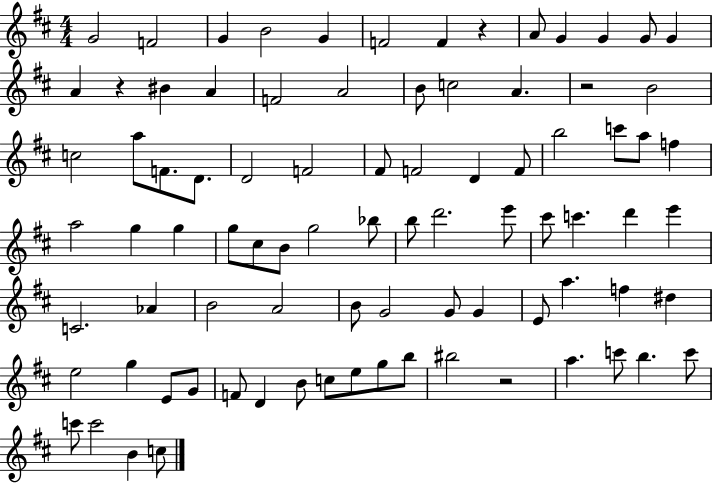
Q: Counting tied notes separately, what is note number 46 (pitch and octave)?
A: E6